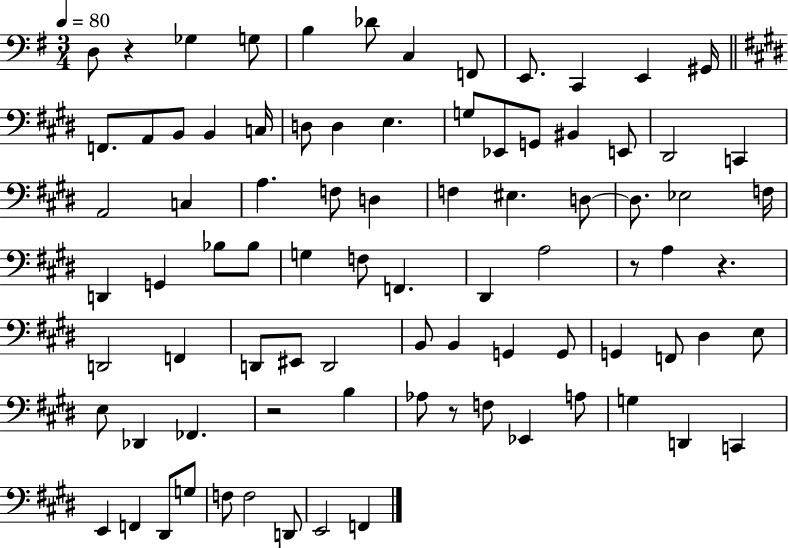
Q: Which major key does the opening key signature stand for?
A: G major